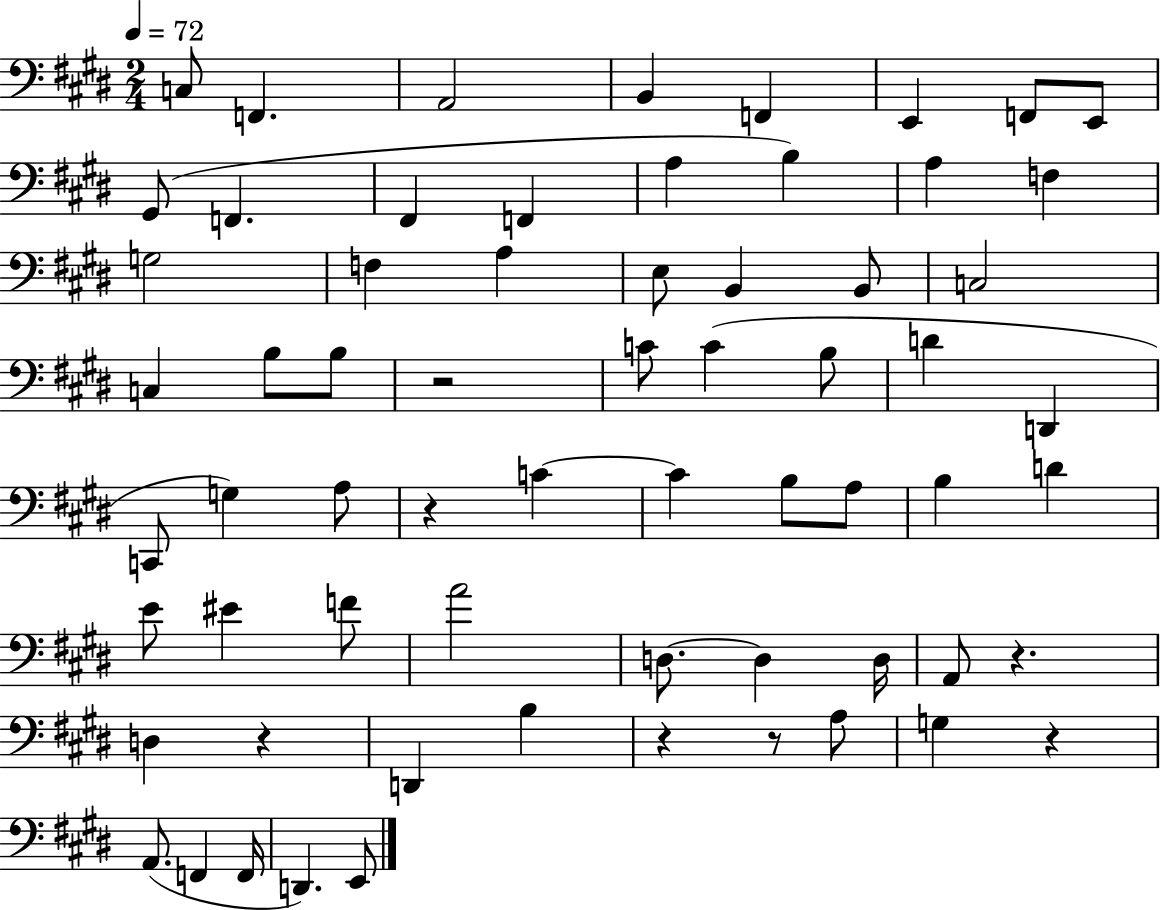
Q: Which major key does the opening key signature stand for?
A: E major